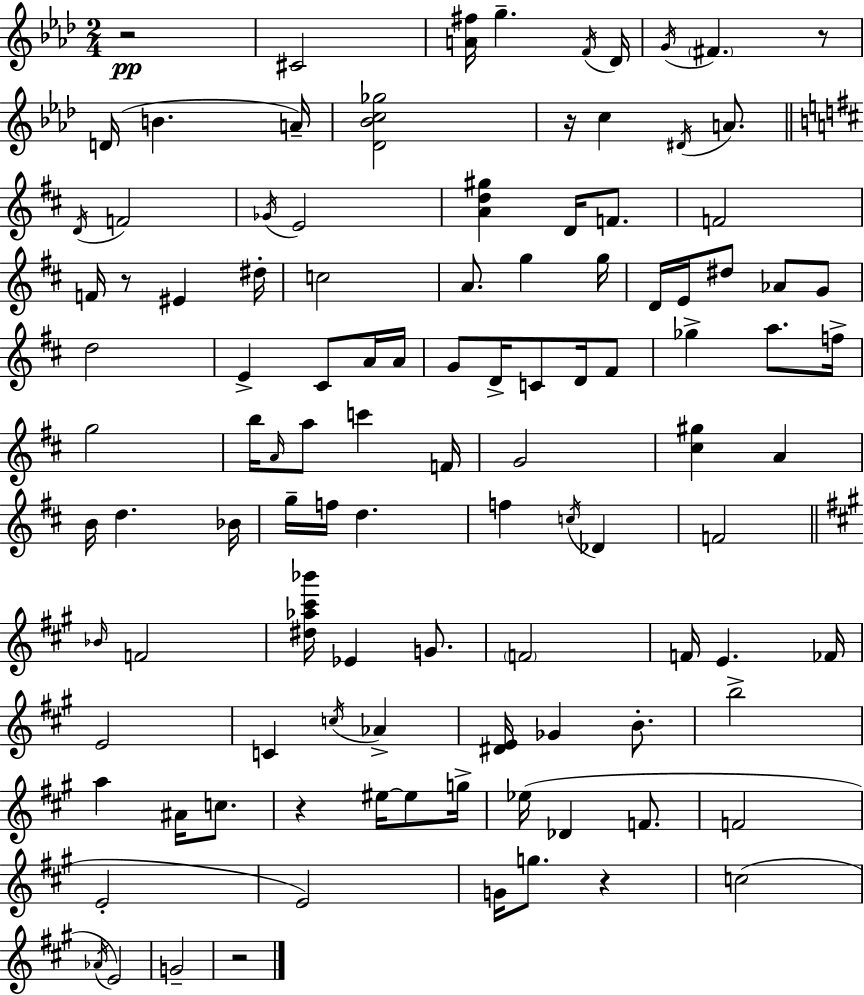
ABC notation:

X:1
T:
M:2/4
L:1/8
K:Ab
!pp!z4 | ^C4 | [=A^f]/2 !tenuto!g3 {/=F/2} D/2 | {/G/2} ^F3 z |
(=D/2 =B3 !tenuto!=A/2) | [DBc_g]4 | z/2 c2 {/^D/2} =A3/2 ||
K:Bm
{/D/2} =F4 | {/_G/2} E4 | [Ad^g]2 D/2 =F3/2 | =F4 |
=F/2 z ^E2 .^d/2 | =c4 | A3/2 g2 g/2 | D/2 E/2 ^d _A G |
d4 | !accent!E2 C A/2 A/2 | G !accent!D/2 =C D/2 F | !accent!_g2 a3/2 !accent!=f/2 |
g4 | b/2 {A/2} a =c'2 =F/2 | G4 | [c^g]2 A2 |
B/2 d3 _B/2 | !tenuto!g/2 =f/2 d3 | =f2 {/=c/2} _D2 | =F4 ||
K:A
{_B/2} =F4 | [^d_ac'_b']/2 _E2 =G3/2 | =F4 | =F/2 E3 _F/2 |
E4 | =C2 {/=c/2} !accent!_A2 | [^DE]/2 _G2 .B3/2 | !accent!b4 |
a2 ^A/2 =c3/2 | z2 ^e/2- ^e !accent!=g/2 | (_e/2 _D2 =F3/2 | =F4 |
.E4 | E4) | =G/2 =g3/2 z2 | (=c4 |
{/_A/2} E4) | !tenuto!=G4 | z4 |]